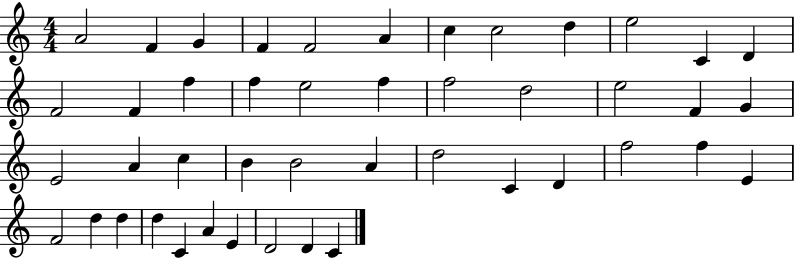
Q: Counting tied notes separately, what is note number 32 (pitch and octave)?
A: D4